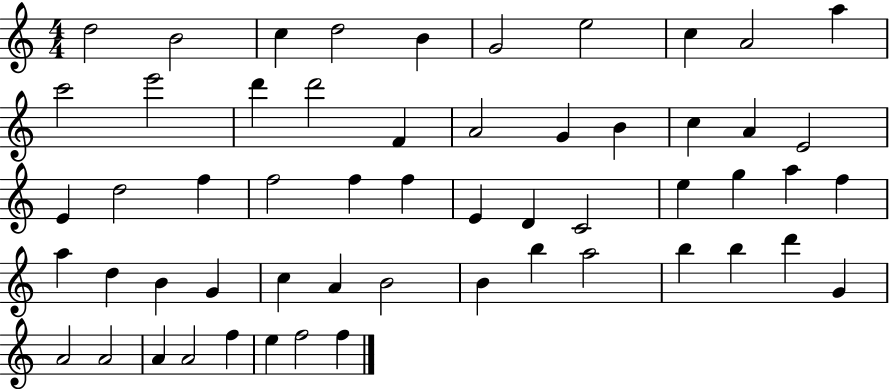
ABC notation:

X:1
T:
M:4/4
L:1/8
K:C
d4 B4 | c2 d4 B2 | G4 e4 | c2 A4 a2 |
c'4 e'4 | d'2 d'4 F2 | A4 G2 B2 | c2 A2 E4 |
E2 d4 f2 | f4 f2 f2 | E2 D2 C4 | e2 g2 a2 f2 |
a2 d2 B2 G2 | c2 A2 B4 | B2 b2 a4 | b2 b2 d'2 G2 |
A4 A4 | A2 A4 f2 | e2 f4 f2 |]